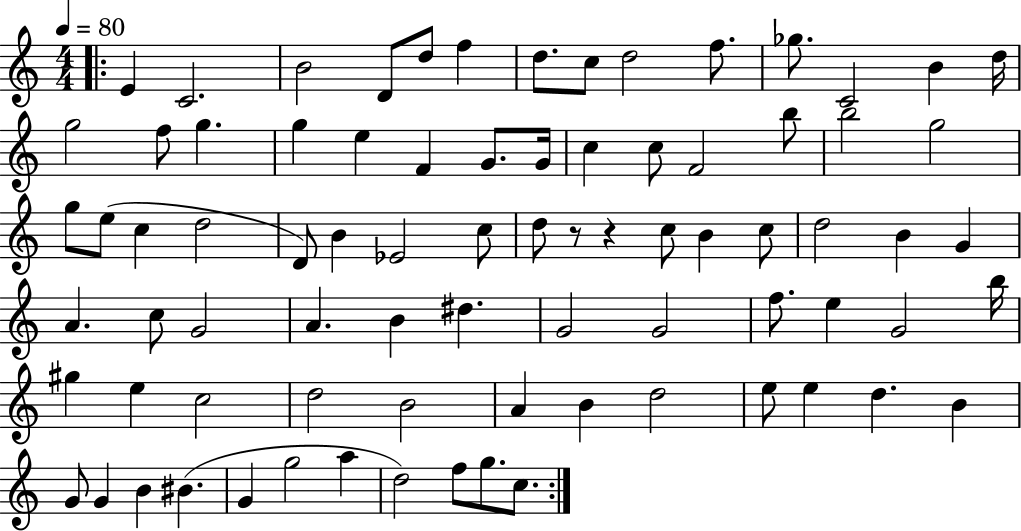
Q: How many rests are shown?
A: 2